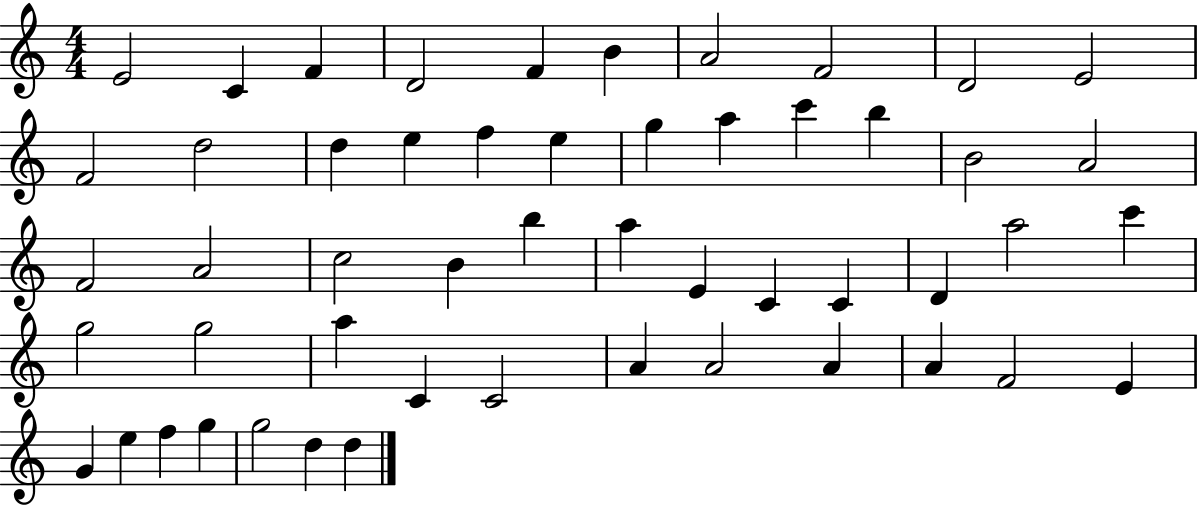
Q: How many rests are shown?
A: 0